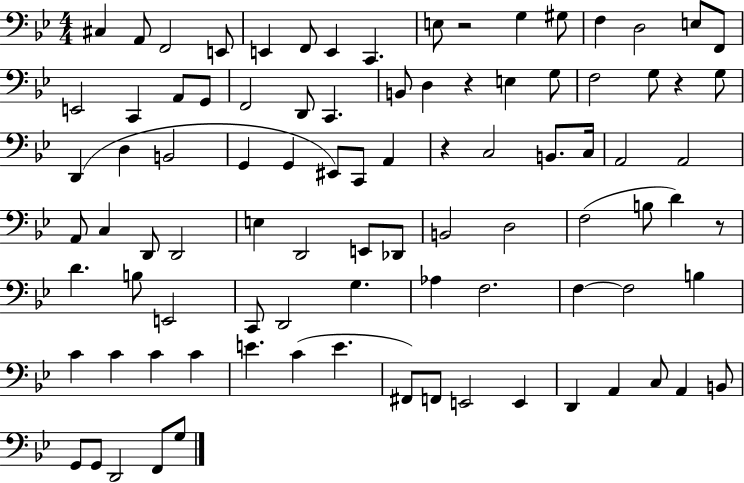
X:1
T:
M:4/4
L:1/8
K:Bb clef=bass
^C,2 A,, F,,4 =E,, | =E,,2 F,, =E,,2 C,,3 | =E, z4 G,2 ^G, | F,2 D,4 =E, F,, |
=E,,4 C,,2 A,, G,, | F,,4 D,, C,,3 | =B,, D,2 z2 =E,2 G, | F,4 G, z2 G, |
(D,,2 D,2 =B,,4 | G,,2 G,,2 ^E,,) C,, A,,2 | z2 C,4 =B,,3/2 C,/2 | A,,4 A,,4 |
A,, C,2 D,, D,,4 | =E,2 D,,4 =E,, _D,, | =B,,4 D,4 | (F,4 =B, D2) z |
D3 =B, =E,,4 | C,, D,,4 G,3 | _A,2 F,6 | F,2- F,4 =B,2 |
C2 C2 C2 C2 | =E3 (C2 =E3 | ^F,,) =F,, =E,,4 =E,,2 | D,,2 A,,2 C, A,,2 =B,, |
G,, G,, D,,4 F,, G, |]